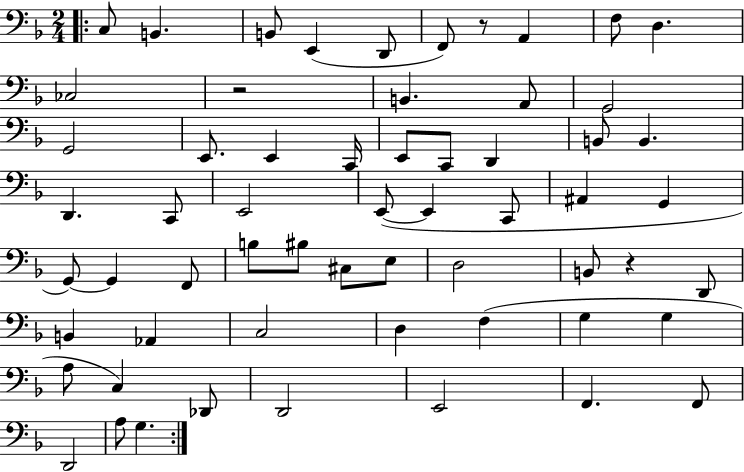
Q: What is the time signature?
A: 2/4